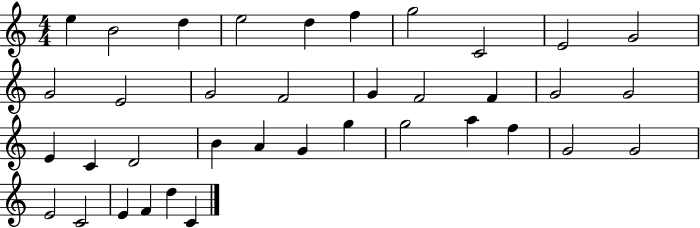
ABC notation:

X:1
T:
M:4/4
L:1/8
K:C
e2 B4 d2 | e4 d2 f2 | g4 C4 | E4 G4 |
G4 E4 | G4 F4 | G2 F4 F2 | G4 G4 |
E2 C2 D4 | B2 A2 G2 g2 | g4 a2 f2 | G4 G4 |
E4 C4 | E2 F2 d2 C2 |]